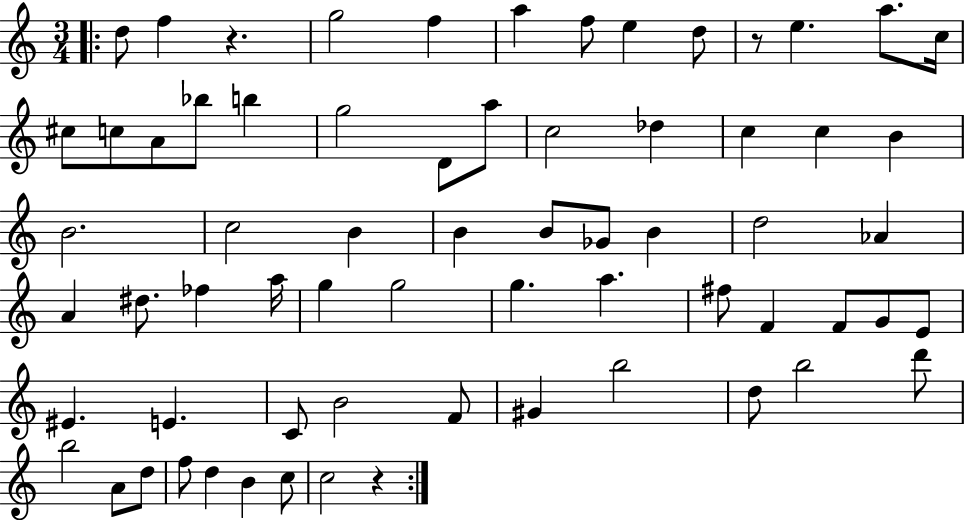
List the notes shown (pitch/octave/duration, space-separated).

D5/e F5/q R/q. G5/h F5/q A5/q F5/e E5/q D5/e R/e E5/q. A5/e. C5/s C#5/e C5/e A4/e Bb5/e B5/q G5/h D4/e A5/e C5/h Db5/q C5/q C5/q B4/q B4/h. C5/h B4/q B4/q B4/e Gb4/e B4/q D5/h Ab4/q A4/q D#5/e. Fb5/q A5/s G5/q G5/h G5/q. A5/q. F#5/e F4/q F4/e G4/e E4/e E#4/q. E4/q. C4/e B4/h F4/e G#4/q B5/h D5/e B5/h D6/e B5/h A4/e D5/e F5/e D5/q B4/q C5/e C5/h R/q